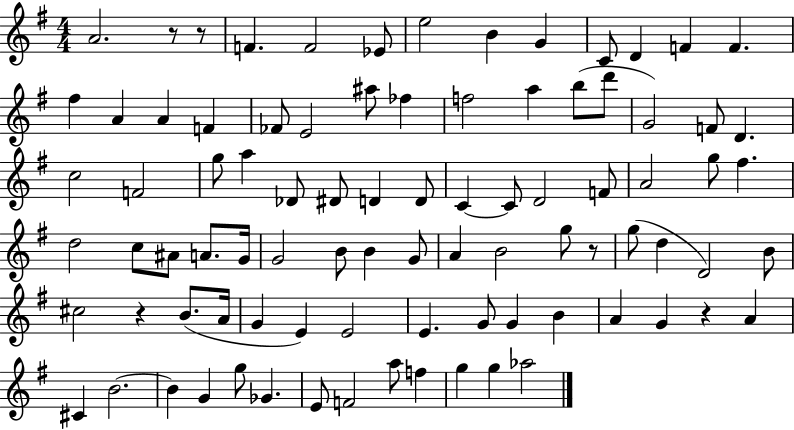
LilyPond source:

{
  \clef treble
  \numericTimeSignature
  \time 4/4
  \key g \major
  a'2. r8 r8 | f'4. f'2 ees'8 | e''2 b'4 g'4 | c'8 d'4 f'4 f'4. | \break fis''4 a'4 a'4 f'4 | fes'8 e'2 ais''8 fes''4 | f''2 a''4 b''8( d'''8 | g'2) f'8 d'4. | \break c''2 f'2 | g''8 a''4 des'8 dis'8 d'4 d'8 | c'4~ c'8 d'2 f'8 | a'2 g''8 fis''4. | \break d''2 c''8 ais'8 a'8. g'16 | g'2 b'8 b'4 g'8 | a'4 b'2 g''8 r8 | g''8( d''4 d'2) b'8 | \break cis''2 r4 b'8.( a'16 | g'4 e'4) e'2 | e'4. g'8 g'4 b'4 | a'4 g'4 r4 a'4 | \break cis'4 b'2.~ | b'4 g'4 g''8 ges'4. | e'8 f'2 a''8 f''4 | g''4 g''4 aes''2 | \break \bar "|."
}